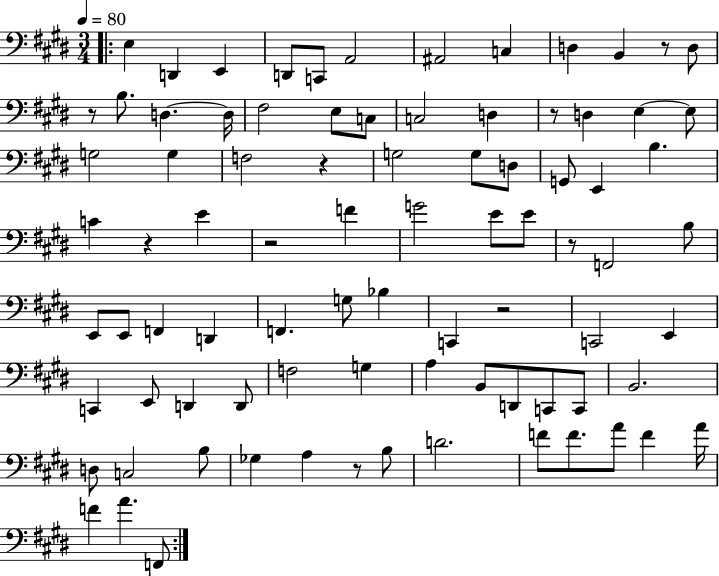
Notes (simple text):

E3/q D2/q E2/q D2/e C2/e A2/h A#2/h C3/q D3/q B2/q R/e D3/e R/e B3/e. D3/q. D3/s F#3/h E3/e C3/e C3/h D3/q R/e D3/q E3/q E3/e G3/h G3/q F3/h R/q G3/h G3/e D3/e G2/e E2/q B3/q. C4/q R/q E4/q R/h F4/q G4/h E4/e E4/e R/e F2/h B3/e E2/e E2/e F2/q D2/q F2/q. G3/e Bb3/q C2/q R/h C2/h E2/q C2/q E2/e D2/q D2/e F3/h G3/q A3/q B2/e D2/e C2/e C2/e B2/h. D3/e C3/h B3/e Gb3/q A3/q R/e B3/e D4/h. F4/e F4/e. A4/e F4/q A4/s F4/q A4/q. F2/e